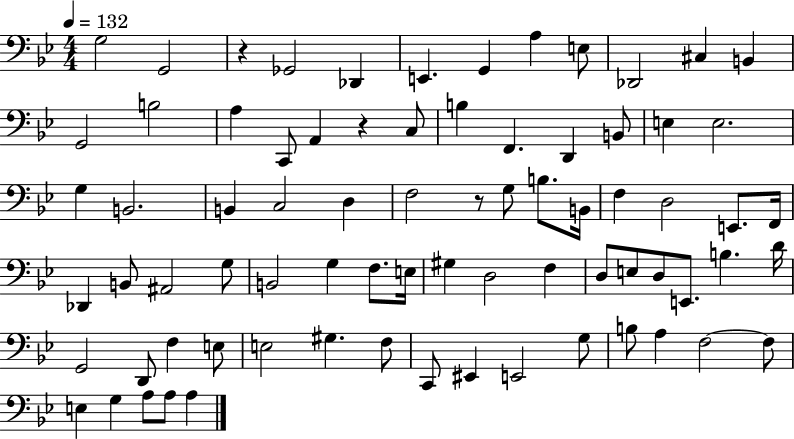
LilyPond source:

{
  \clef bass
  \numericTimeSignature
  \time 4/4
  \key bes \major
  \tempo 4 = 132
  g2 g,2 | r4 ges,2 des,4 | e,4. g,4 a4 e8 | des,2 cis4 b,4 | \break g,2 b2 | a4 c,8 a,4 r4 c8 | b4 f,4. d,4 b,8 | e4 e2. | \break g4 b,2. | b,4 c2 d4 | f2 r8 g8 b8. b,16 | f4 d2 e,8. f,16 | \break des,4 b,8 ais,2 g8 | b,2 g4 f8. e16 | gis4 d2 f4 | d8 e8 d8 e,8. b4. d'16 | \break g,2 d,8 f4 e8 | e2 gis4. f8 | c,8 eis,4 e,2 g8 | b8 a4 f2~ f8 | \break e4 g4 a8 a8 a4 | \bar "|."
}